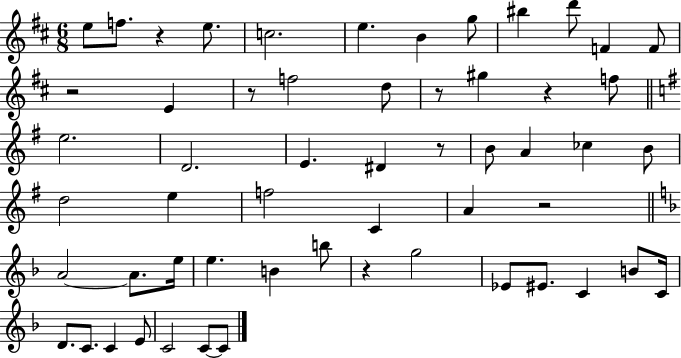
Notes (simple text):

E5/e F5/e. R/q E5/e. C5/h. E5/q. B4/q G5/e B#5/q D6/e F4/q F4/e R/h E4/q R/e F5/h D5/e R/e G#5/q R/q F5/e E5/h. D4/h. E4/q. D#4/q R/e B4/e A4/q Cb5/q B4/e D5/h E5/q F5/h C4/q A4/q R/h A4/h A4/e. E5/s E5/q. B4/q B5/e R/q G5/h Eb4/e E#4/e. C4/q B4/e C4/s D4/e. C4/e. C4/q E4/e C4/h C4/e C4/e